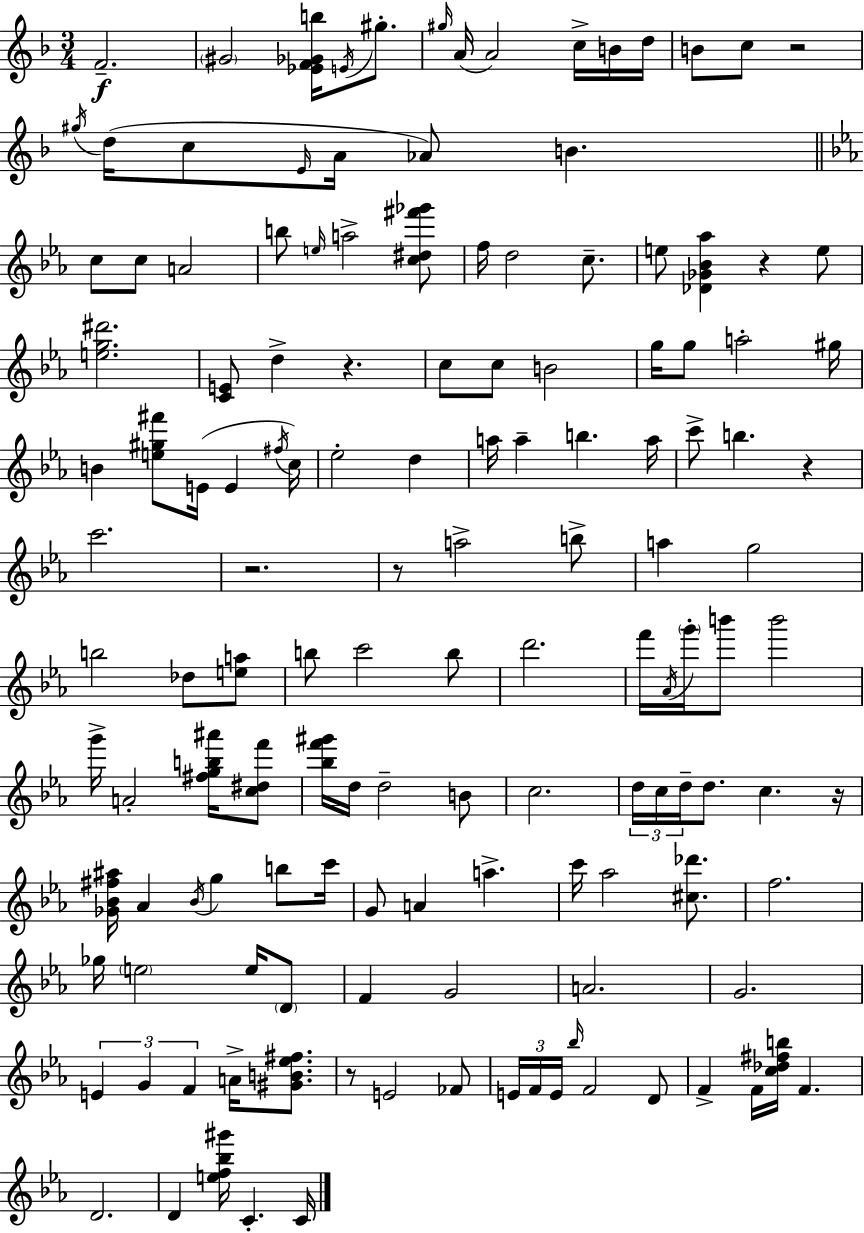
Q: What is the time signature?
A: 3/4